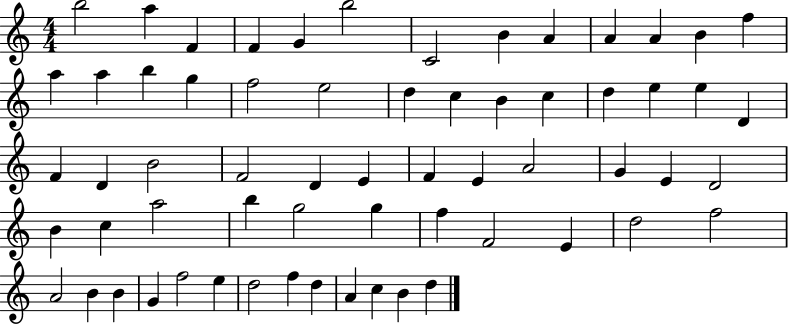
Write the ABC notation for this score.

X:1
T:
M:4/4
L:1/8
K:C
b4 a2 F2 | F2 G2 b4 | C4 B2 A2 | A2 A2 B2 f2 |
a2 a2 b2 g2 | f4 e4 | d2 c2 B2 c2 | d2 e2 e2 D2 |
F2 D2 B4 | F4 D2 E2 | F2 E2 A4 | G2 E2 D4 |
B2 c2 a4 | b2 g4 g2 | f2 F4 E2 | d4 f4 |
A4 B2 B2 | G2 f4 e2 | d4 f2 d2 | A2 c2 B2 d2 |]